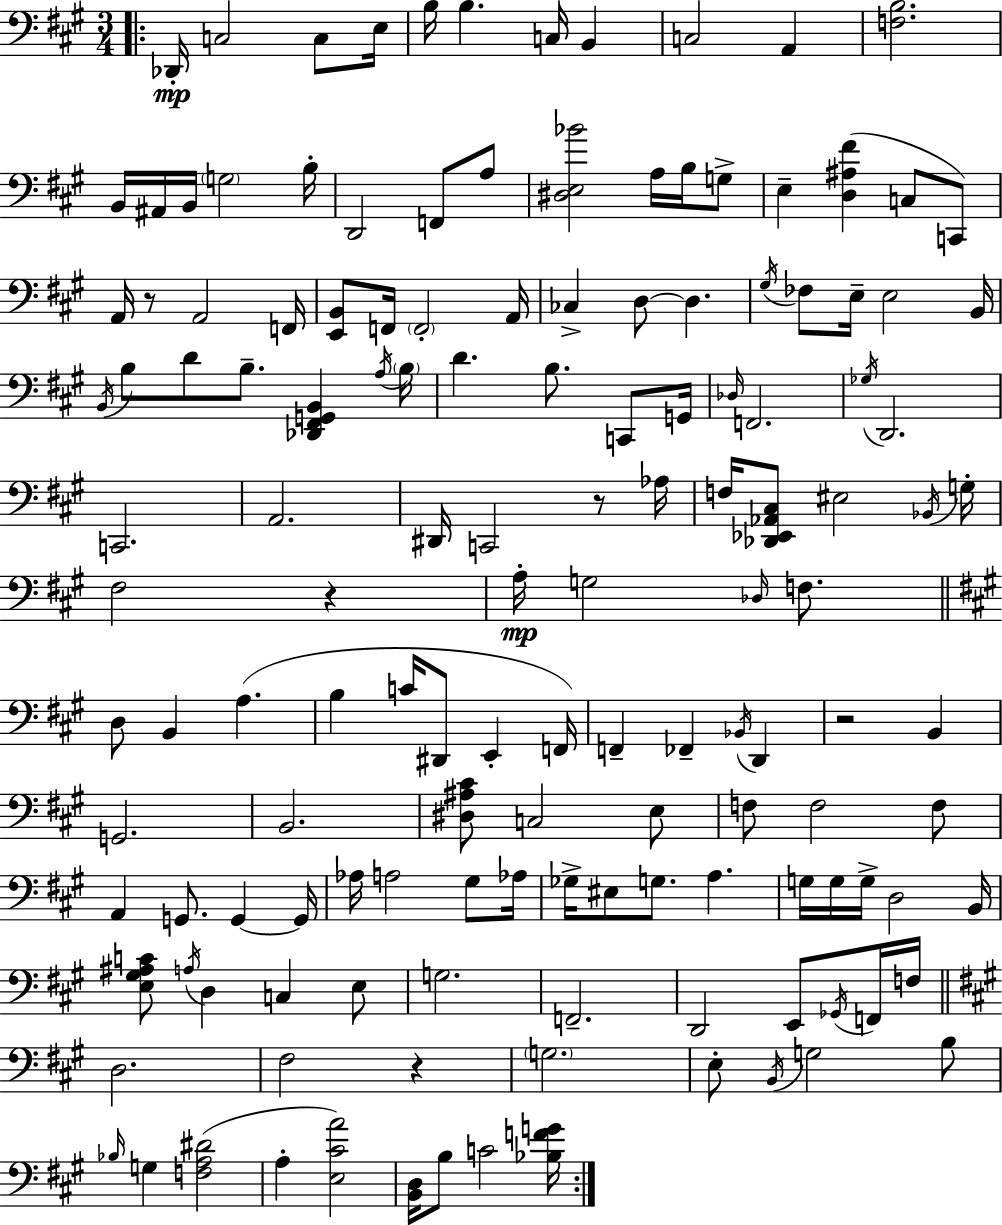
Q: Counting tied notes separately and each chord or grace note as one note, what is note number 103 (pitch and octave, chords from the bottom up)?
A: E#3